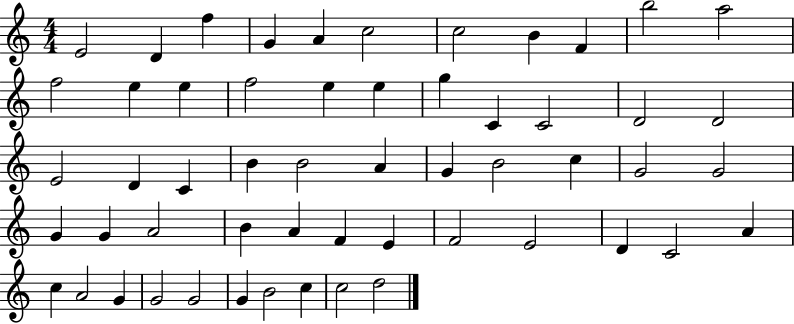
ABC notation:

X:1
T:
M:4/4
L:1/8
K:C
E4 D2 f2 | G2 A2 c4 | c4 B2 F2 | b4 a4 |
f4 e2 e2 | f4 e2 e2 | g2 C2 C4 | D4 D4 |
E4 D2 C2 | B2 B4 A2 | G2 B4 c2 | G4 G4 |
G2 G2 A4 | B2 A2 F2 E2 | F4 E4 | D2 C4 A2 |
c2 A4 G2 | G4 G4 | G2 B4 c2 | c4 d4 |]